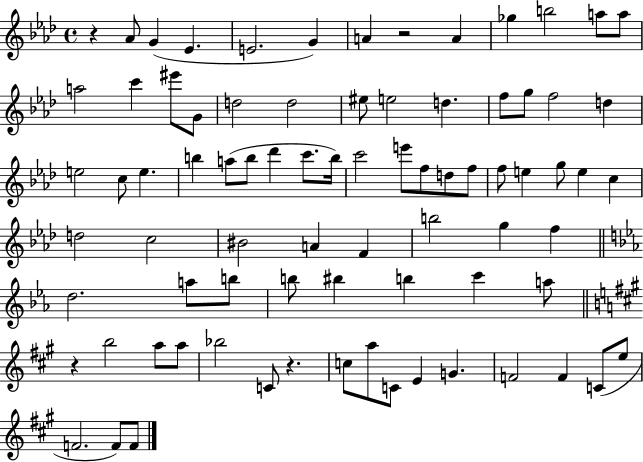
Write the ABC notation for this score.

X:1
T:
M:C
L:1/8
K:Ab
z2 A (G2 E3 | =E6 G2) | =A2 z4 =A2 | _g2 =b4 =a =a |
=a4 c'2 ^e' G | =d4 =d4 | ^e =e4 =d3 | f g f4 =d2 |
=e4 c =e3 | =b2 (=a =b d'2 c'3/2 =b/2) | c'4 =e' f =d f | f =e2 g =e2 c2 |
=d4 c4 | ^B4 =A2 F2 | =b4 g2 f2 ||
K:Cm
d6 =a =b | =b ^b2 =b2 c'2 =a ||
K:A
z2 b4 a a | _b4 =C z3 | =c a =C E2 =G3 | =F4 =F2 (=C e |
=F6 =F) =F |]